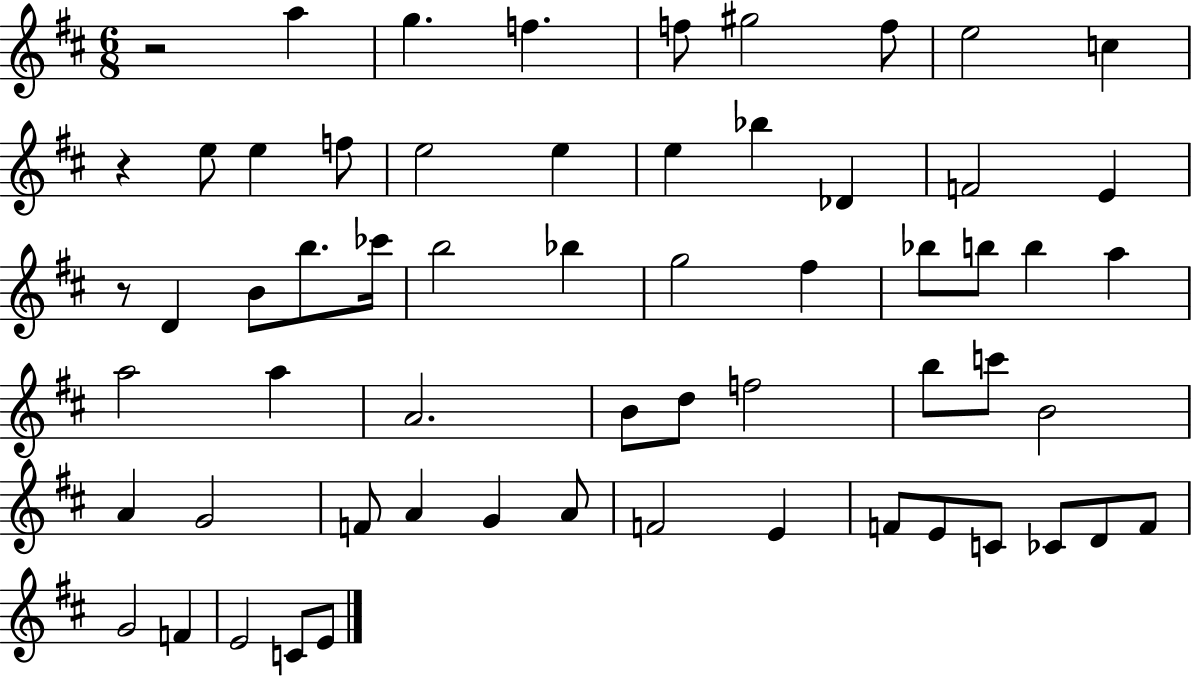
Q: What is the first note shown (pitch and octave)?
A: A5